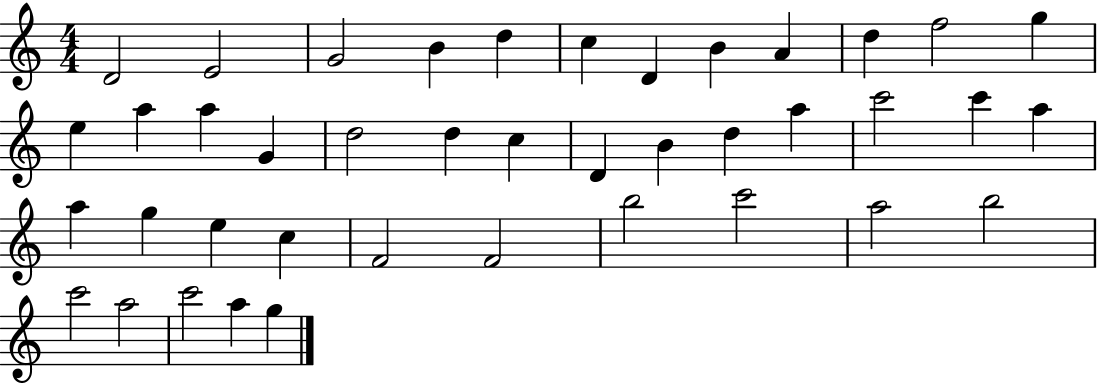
{
  \clef treble
  \numericTimeSignature
  \time 4/4
  \key c \major
  d'2 e'2 | g'2 b'4 d''4 | c''4 d'4 b'4 a'4 | d''4 f''2 g''4 | \break e''4 a''4 a''4 g'4 | d''2 d''4 c''4 | d'4 b'4 d''4 a''4 | c'''2 c'''4 a''4 | \break a''4 g''4 e''4 c''4 | f'2 f'2 | b''2 c'''2 | a''2 b''2 | \break c'''2 a''2 | c'''2 a''4 g''4 | \bar "|."
}